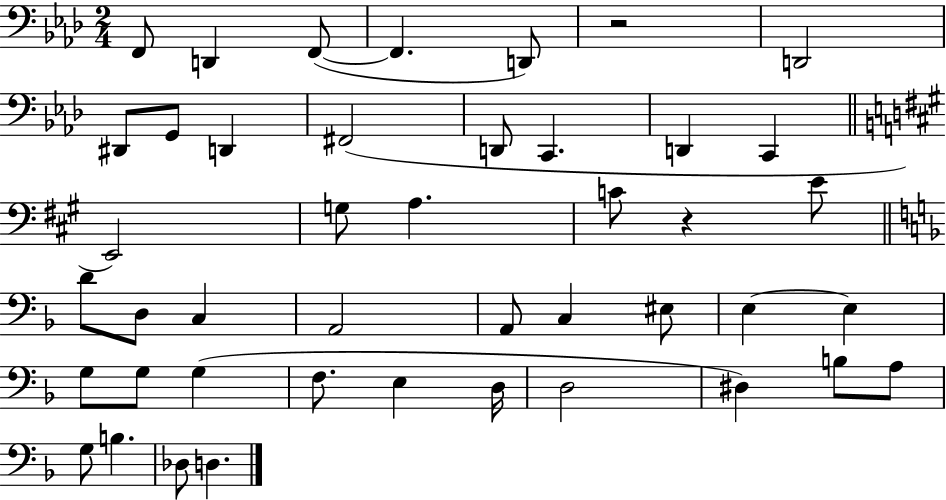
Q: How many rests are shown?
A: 2